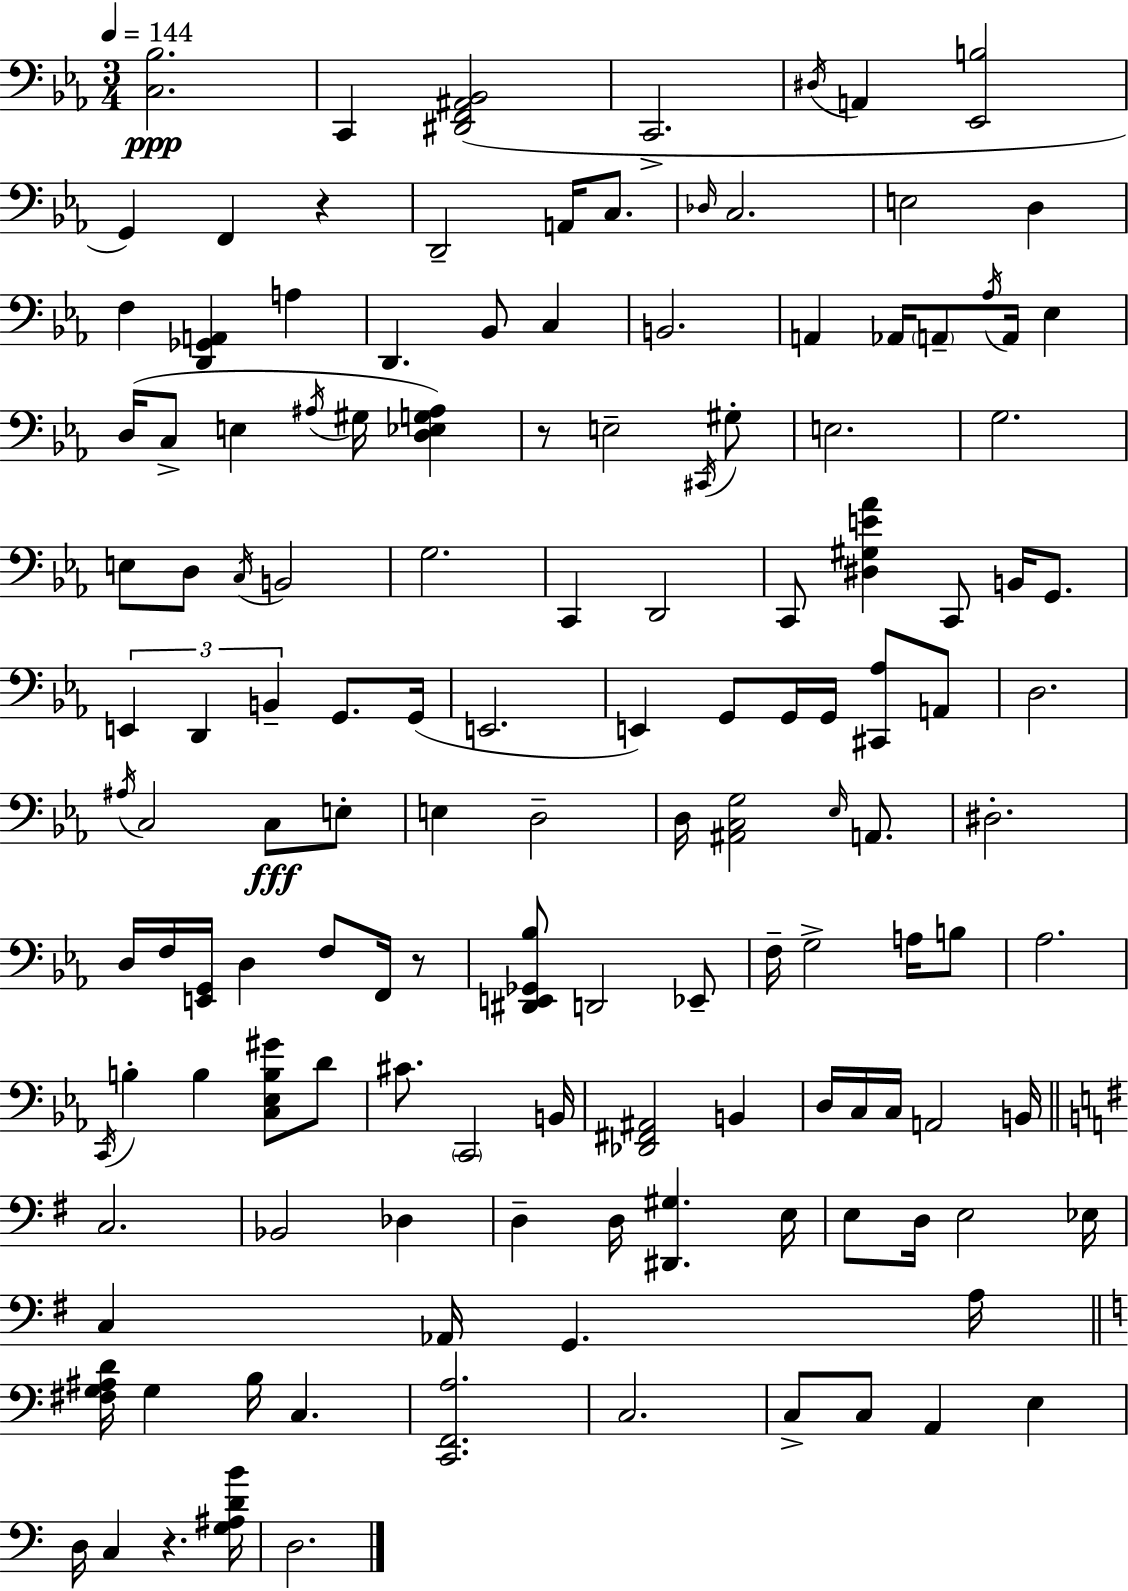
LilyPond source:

{
  \clef bass
  \numericTimeSignature
  \time 3/4
  \key ees \major
  \tempo 4 = 144
  <c bes>2.\ppp | c,4 <dis, f, ais, bes,>2( | c,2.-> | \acciaccatura { dis16 } a,4 <ees, b>2 | \break g,4) f,4 r4 | d,2-- a,16 c8. | \grace { des16 } c2. | e2 d4 | \break f4 <d, ges, a,>4 a4 | d,4. bes,8 c4 | b,2. | a,4 aes,16 \parenthesize a,8-- \acciaccatura { aes16 } a,16 ees4 | \break d16( c8-> e4 \acciaccatura { ais16 } gis16 <d ees g ais>4) | r8 e2-- \acciaccatura { cis,16 } gis8-. | e2. | g2. | \break e8 d8 \acciaccatura { c16 } b,2 | g2. | c,4 d,2 | c,8 <dis gis e' aes'>4 c,8 b,16 g,8. | \break \tuplet 3/2 { e,4 d,4 b,4-- } g,8. g,16( | e,2. | e,4) g,8 g,16 g,16 <cis, aes>8 a,8 | d2. | \break \acciaccatura { ais16 } c2 c8\fff e8-. | e4 d2-- | d16 <ais, c g>2 \grace { ees16 } a,8. | dis2.-. | \break d16 f16 <e, g,>16 d4 f8 f,16 r8 | <dis, e, ges, bes>8 d,2 ees,8-- | f16-- g2-> a16 b8 | aes2. | \break \acciaccatura { c,16 } b4-. b4 <c ees b gis'>8 d'8 | cis'8. \parenthesize c,2 b,16 | <des, fis, ais,>2 b,4 | d16 c16 c16 a,2 b,16 | \break \bar "||" \break \key g \major c2. | bes,2 des4 | d4-- d16 <dis, gis>4. e16 | e8 d16 e2 ees16 | \break c4 aes,16 g,4. a16 | \bar "||" \break \key a \minor <fis g ais d'>16 g4 b16 c4. | <c, f, a>2. | c2. | c8-> c8 a,4 e4 | \break d16 c4 r4. <g ais d' b'>16 | d2. | \bar "|."
}